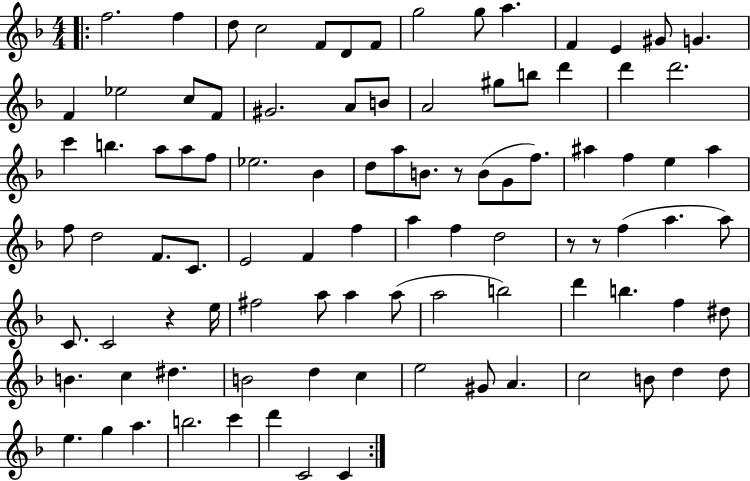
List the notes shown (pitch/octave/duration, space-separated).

F5/h. F5/q D5/e C5/h F4/e D4/e F4/e G5/h G5/e A5/q. F4/q E4/q G#4/e G4/q. F4/q Eb5/h C5/e F4/e G#4/h. A4/e B4/e A4/h G#5/e B5/e D6/q D6/q D6/h. C6/q B5/q. A5/e A5/e F5/e Eb5/h. Bb4/q D5/e A5/e B4/e. R/e B4/e G4/e F5/e. A#5/q F5/q E5/q A#5/q F5/e D5/h F4/e. C4/e. E4/h F4/q F5/q A5/q F5/q D5/h R/e R/e F5/q A5/q. A5/e C4/e. C4/h R/q E5/s F#5/h A5/e A5/q A5/e A5/h B5/h D6/q B5/q. F5/q D#5/e B4/q. C5/q D#5/q. B4/h D5/q C5/q E5/h G#4/e A4/q. C5/h B4/e D5/q D5/e E5/q. G5/q A5/q. B5/h. C6/q D6/q C4/h C4/q